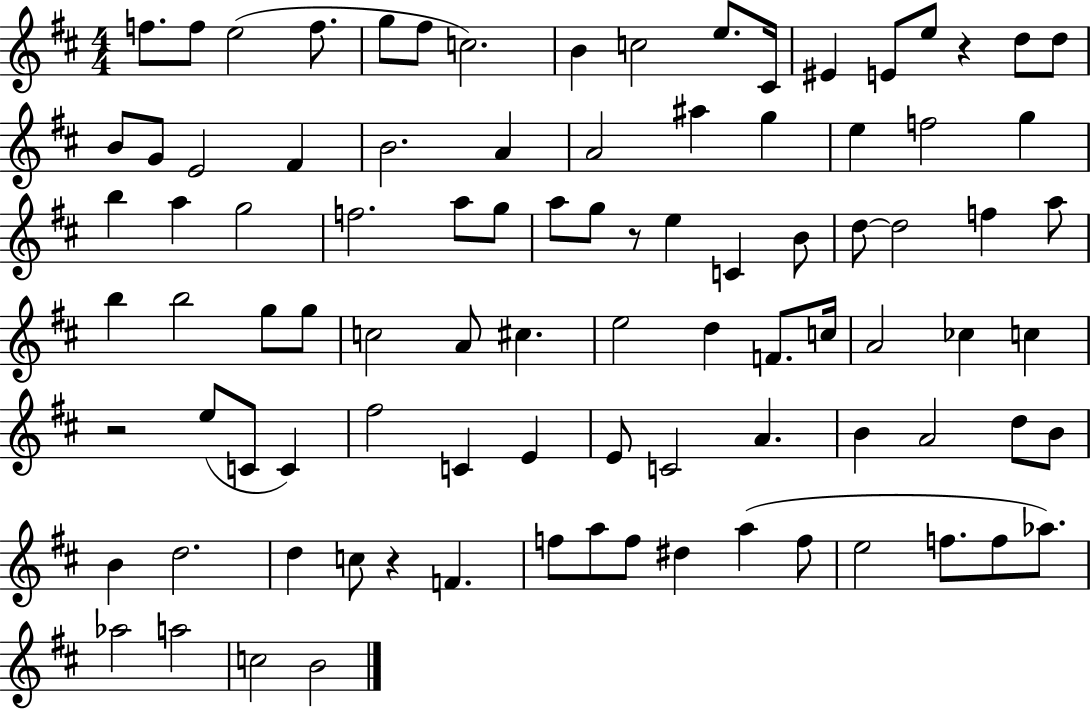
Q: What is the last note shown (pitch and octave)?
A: B4